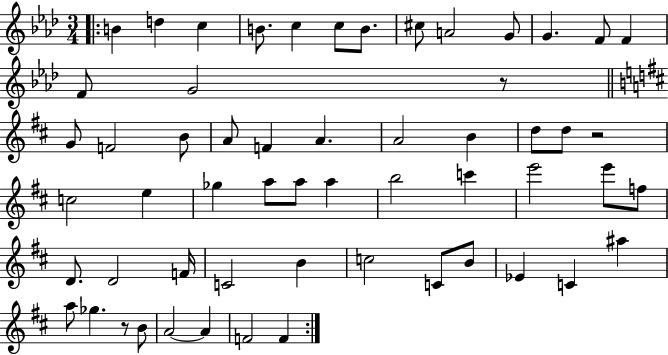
X:1
T:
M:3/4
L:1/8
K:Ab
|: =B2 =d2 c2 | =B3/2 c2 c =B3/2 | ^c =A4 G | G3 F F2 |
F G4 z ||
K:Bm
G =F4 B | A =F2 A3 | A4 B2 | d d z4 |
=c4 e2 | _g2 a a a2 | b4 =c'2 | e'4 e' =f |
D3/2 D4 =F/2 | =C4 B2 | =c4 =C B | _E2 =C2 ^a2 |
a _g3 z B | A4- A2 | =F4 =F2 :|